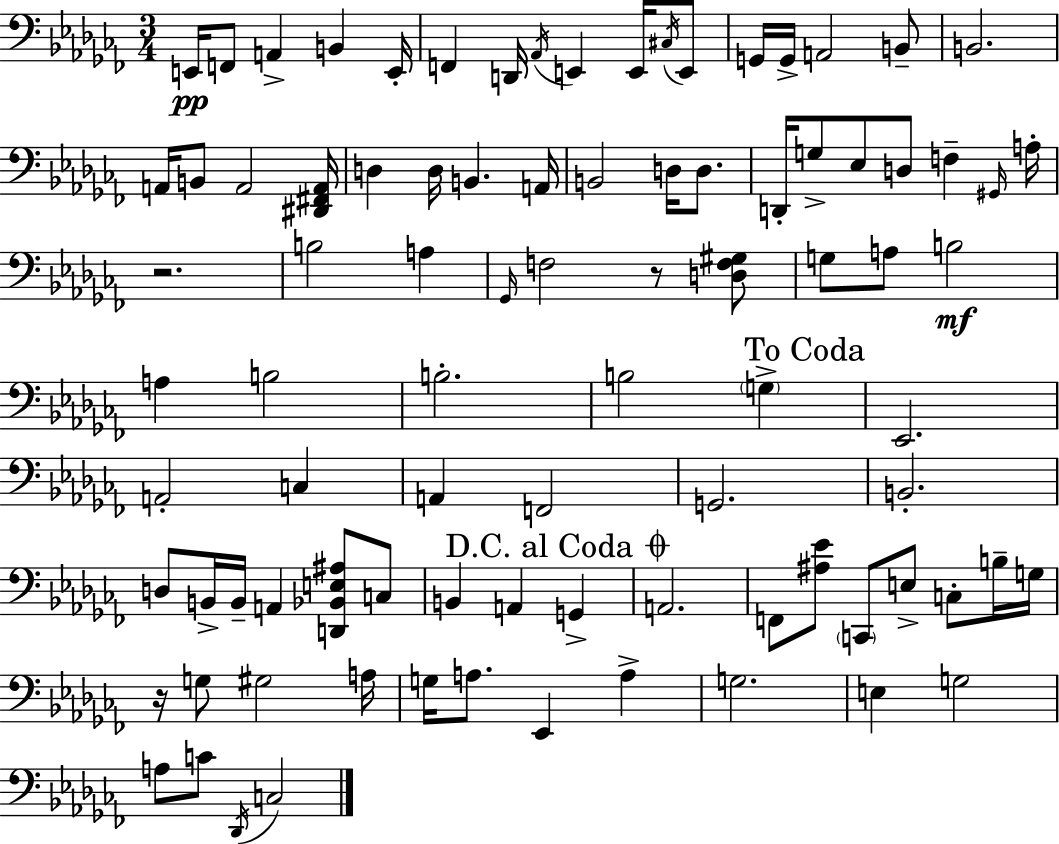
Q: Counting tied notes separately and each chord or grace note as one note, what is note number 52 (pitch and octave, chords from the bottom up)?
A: A2